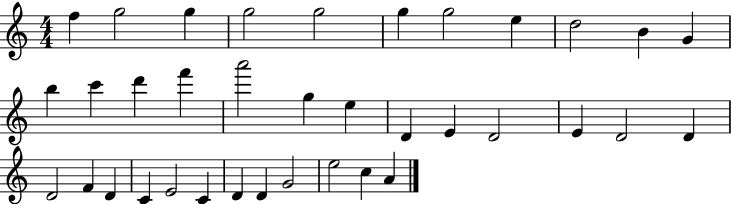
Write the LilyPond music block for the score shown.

{
  \clef treble
  \numericTimeSignature
  \time 4/4
  \key c \major
  f''4 g''2 g''4 | g''2 g''2 | g''4 g''2 e''4 | d''2 b'4 g'4 | \break b''4 c'''4 d'''4 f'''4 | a'''2 g''4 e''4 | d'4 e'4 d'2 | e'4 d'2 d'4 | \break d'2 f'4 d'4 | c'4 e'2 c'4 | d'4 d'4 g'2 | e''2 c''4 a'4 | \break \bar "|."
}